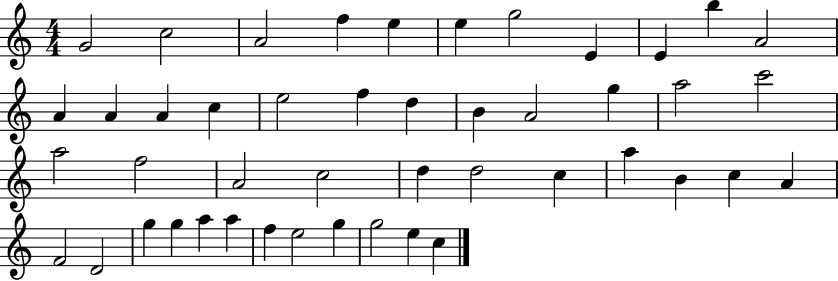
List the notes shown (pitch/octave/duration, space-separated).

G4/h C5/h A4/h F5/q E5/q E5/q G5/h E4/q E4/q B5/q A4/h A4/q A4/q A4/q C5/q E5/h F5/q D5/q B4/q A4/h G5/q A5/h C6/h A5/h F5/h A4/h C5/h D5/q D5/h C5/q A5/q B4/q C5/q A4/q F4/h D4/h G5/q G5/q A5/q A5/q F5/q E5/h G5/q G5/h E5/q C5/q